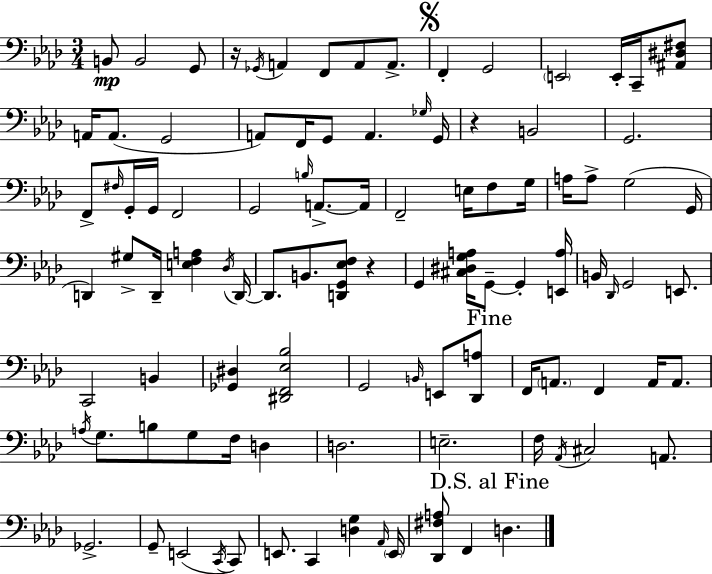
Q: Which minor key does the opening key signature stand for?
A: F minor